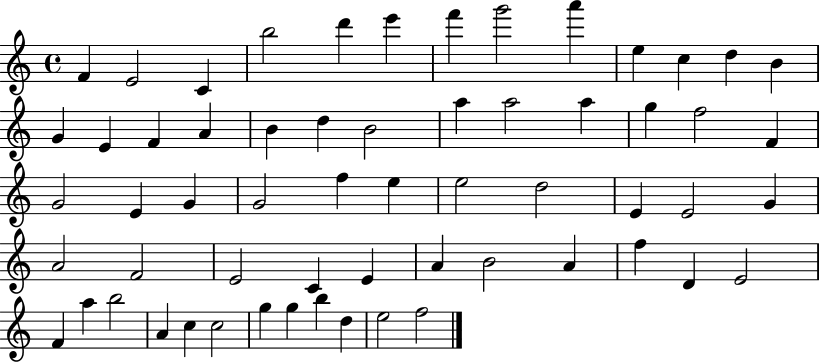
{
  \clef treble
  \time 4/4
  \defaultTimeSignature
  \key c \major
  f'4 e'2 c'4 | b''2 d'''4 e'''4 | f'''4 g'''2 a'''4 | e''4 c''4 d''4 b'4 | \break g'4 e'4 f'4 a'4 | b'4 d''4 b'2 | a''4 a''2 a''4 | g''4 f''2 f'4 | \break g'2 e'4 g'4 | g'2 f''4 e''4 | e''2 d''2 | e'4 e'2 g'4 | \break a'2 f'2 | e'2 c'4 e'4 | a'4 b'2 a'4 | f''4 d'4 e'2 | \break f'4 a''4 b''2 | a'4 c''4 c''2 | g''4 g''4 b''4 d''4 | e''2 f''2 | \break \bar "|."
}